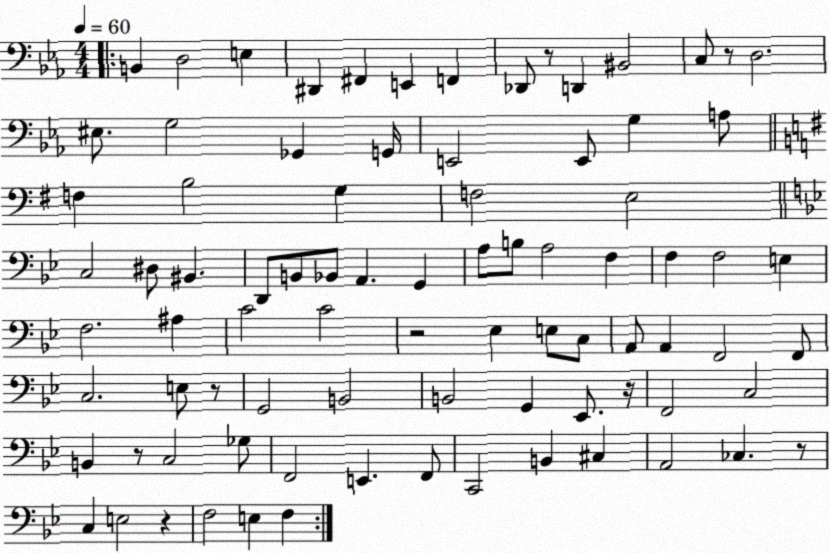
X:1
T:
M:4/4
L:1/8
Q:1/4=60
K:Eb clef=bass
|: =B,,2 D,4 =E,2 | ^D,,2 ^F,,2 =E,,2 =F,,2 | _D,, z =D,,2 ^B,,4 | C, z D,6 |
^E,3/2 G,4 _G,,2 =G,,/2 | =E,,4 =E,, G,2 =A, ||
K:G clef=bass
=F,2 B,4 G,2 | =F,4 E,4 ||
K:Bb clef=bass
C,4 ^D, ^B,,3 | D,, =B,, _B,, A,,3 G,,2 | A, =B, A,4 F,2 | F,2 F,4 =E,2 |
F,6 ^A,2 | C4 C4 | z4 E,2 =E, C, | A,, A,,2 F,,4 F,, |
C,6 =E, z | G,,4 =B,,4 | =B,,4 G,,2 E,,3/2 z/2 | F,,4 C,4 |
=B,,2 z C,4 _G, | F,,4 =E,,3 F,, | C,,4 =B,,2 ^C,2 | A,,4 _C,3 z |
C,2 =E,4 z2 | F,4 =E,2 F,2 :|